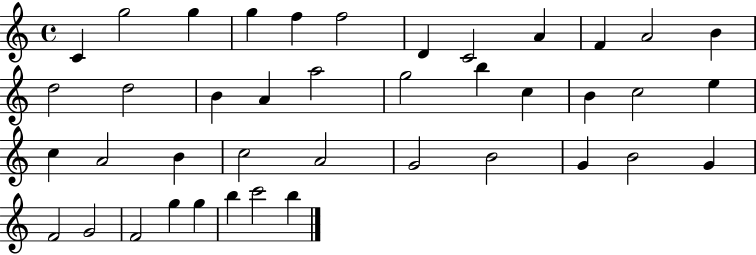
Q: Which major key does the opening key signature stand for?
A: C major